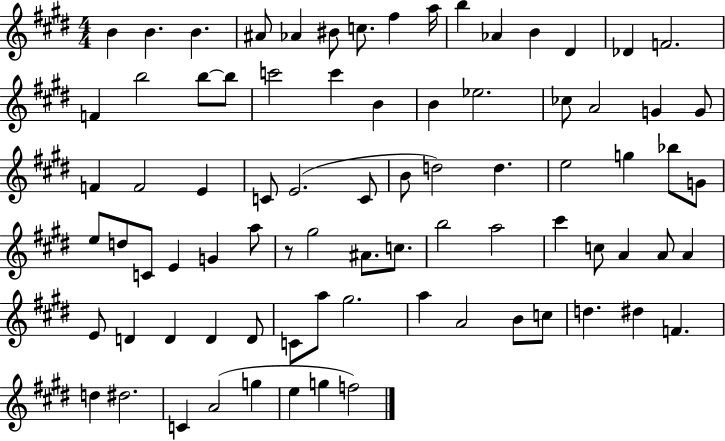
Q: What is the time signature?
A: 4/4